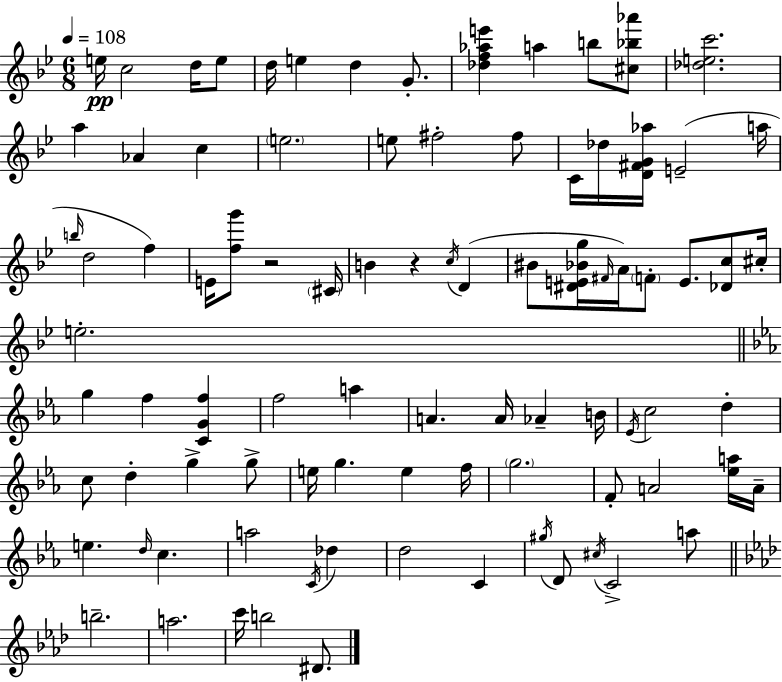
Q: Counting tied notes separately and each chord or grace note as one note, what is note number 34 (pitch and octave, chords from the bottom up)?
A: D4